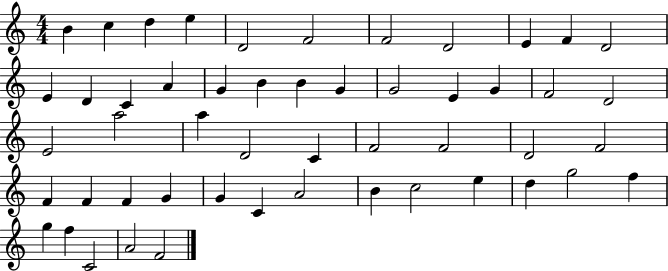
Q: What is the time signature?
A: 4/4